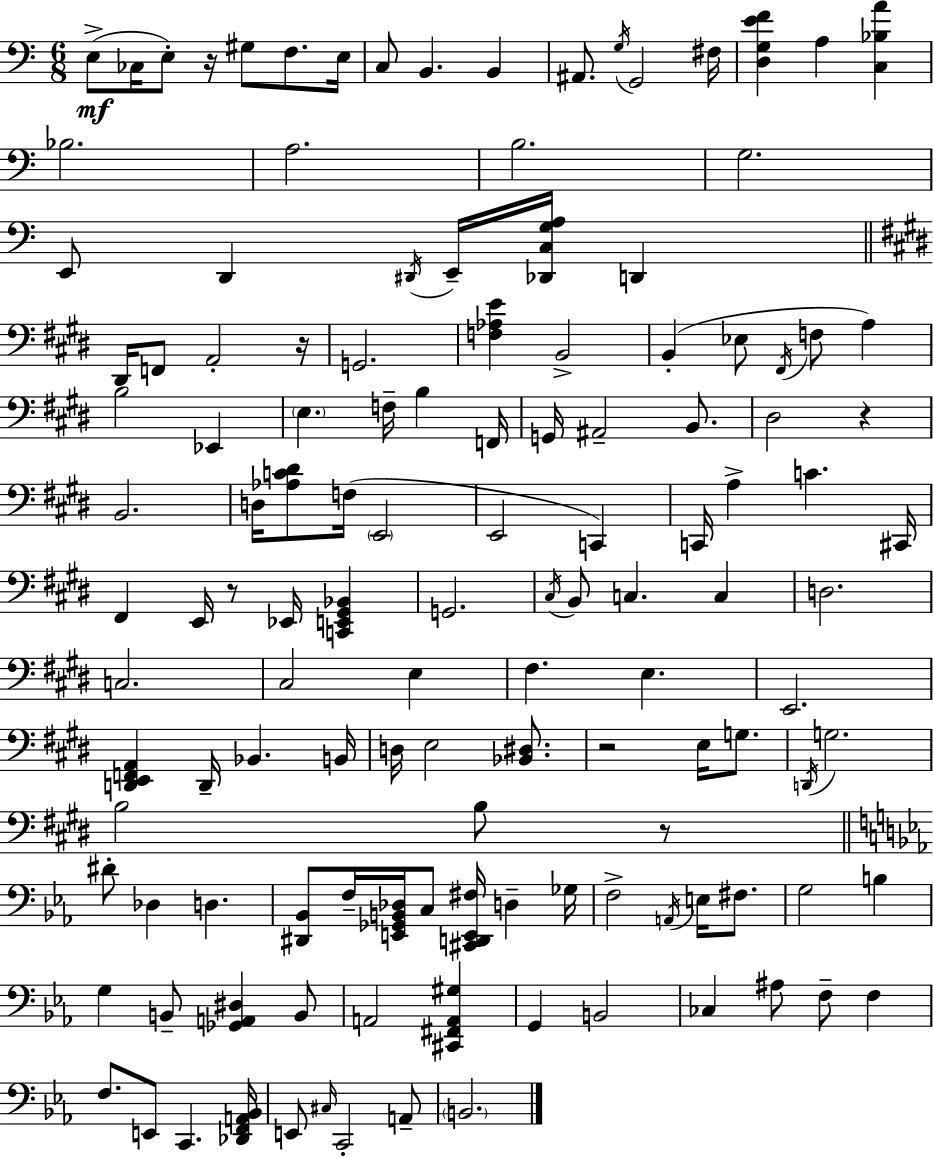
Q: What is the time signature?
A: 6/8